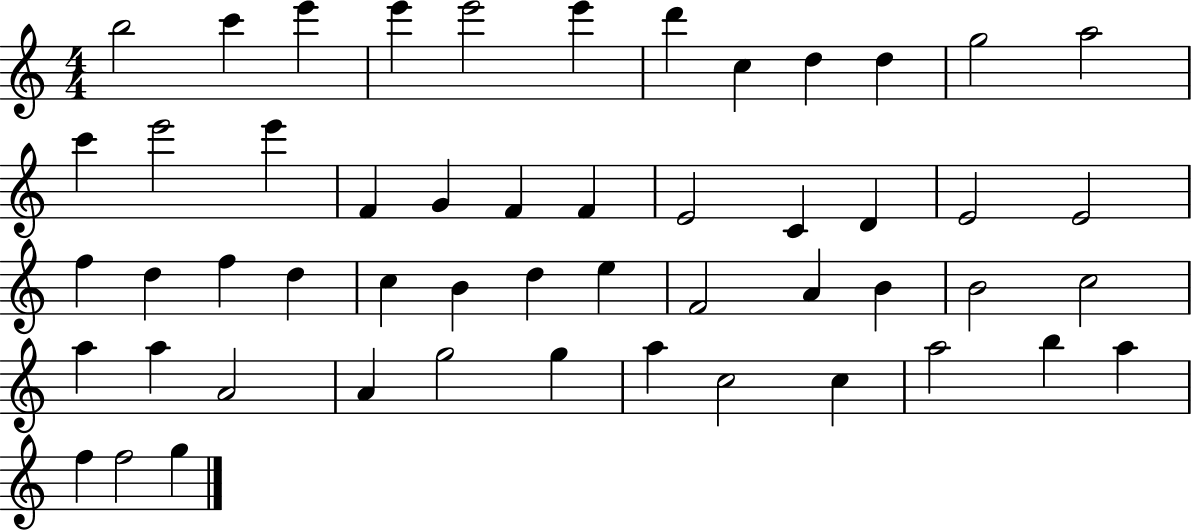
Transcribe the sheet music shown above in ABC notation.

X:1
T:
M:4/4
L:1/8
K:C
b4 c'2 e'2 | e'2 e'4 e'2 | d'2 c2 d2 d2 | g4 a4 |
c'2 e'4 e'2 | F2 G2 F2 F2 | E4 C2 D2 | E4 E4 |
f2 d2 f2 d2 | c2 B2 d2 e2 | F4 A2 B2 | B4 c4 |
a2 a2 A4 | A2 g4 g2 | a2 c4 c2 | a4 b2 a2 |
f2 f4 g2 |]